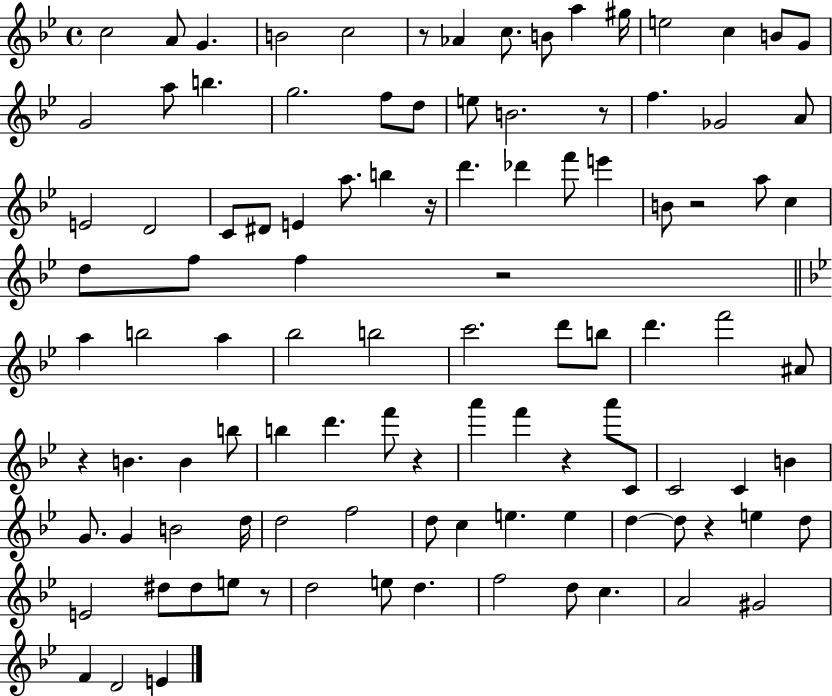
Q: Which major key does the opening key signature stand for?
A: Bb major